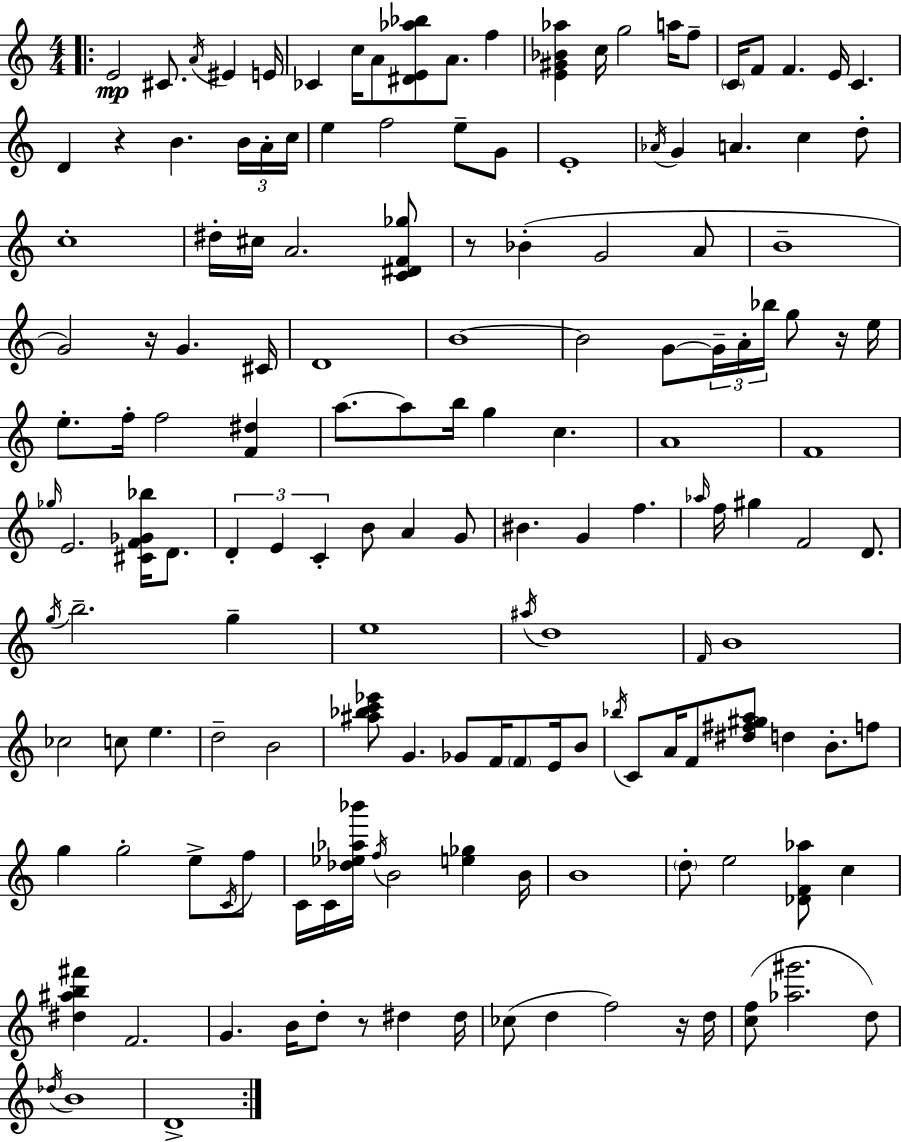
X:1
T:
M:4/4
L:1/8
K:C
|: !mp!E4 ^C3/2 {/A/2} ^E2 =E/2 | _C2 =c/2 A [^DE_a_b] =A3/2 f2 | [E^G_B_a]2 c/2 =g4 =a/2 !tenuto!f | C/2 F F3 E/2 C3 |
D2 z2 B3 (3B/2 .A/2 c/2 | e2 f4 !tenuto!e G | .E8 | {/_A/2} G2 =A3 c2 .d |
.c8 | .^d/2 ^c/2 A6 [=C^DF_g] | z (._B2 G4 A | !tenuto!B8 |
G4) z/2 G3 ^C/2 | D8 | B8- | B4 G- (3!tenuto!G/2 .A/2 _b/2 g z/2 e/2 |
.e3/2 .f/2 f4 [F^d]2 | a3/2- a b/2 g2 c3 | A8 | F8 |
{_g/2} E6 [^CF_G_b]/2 D3/2 | (3.D2 E2 .C2 B A2 G | ^B3 G2 f3 | {_a/2} f/2 ^g2 F4 D3/2 |
{/g/2} !tenuto!b6 !tenuto!g2 | e8 | {/^a/2} d8 | {F/2} B8 |
_c4 =c e3 | !tenuto!d4 B4 | [^a_bc'_e'] G3 _G F/2 F =E/2 =B | {/_b/2} C A/2 F [^d^f^ga] =d2 .=B3/2 =f |
g2 .g4 !accent!e {/C/2} f | C/2 C/2 [_d_e_a_b']/2 {/f/2} =B4 [=e_g]2 =B/2 | B8 | .d e4 [_DF_a] c2 |
[^d^ab^f']2 =F6 | G3 B/2 .d z ^d2 ^d/2 | (_c d2 f4) z/2 d/2 | ([cf] [_a^g']6 d) |
{/_d/2} B8 | !accent!D8 :|